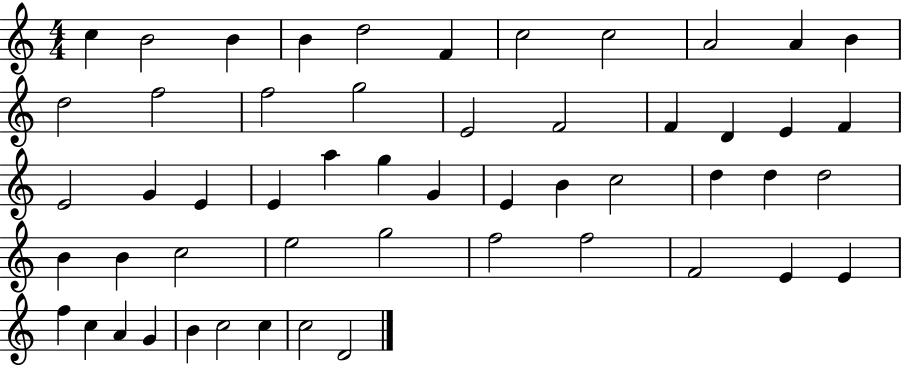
X:1
T:
M:4/4
L:1/8
K:C
c2 B4 B2 | B2 d4 F2 | c4 c4 | A4 A2 B2 |
d4 f4 | f4 g4 | E4 F4 | F2 D2 E2 F2 |
E4 G2 E2 | E2 a2 g2 G2 | E2 B2 c4 | d2 d2 d4 |
B2 B2 c4 | e4 g4 | f4 f4 | F4 E2 E2 |
f2 c2 A2 G2 | B2 c4 c2 | c4 D4 |]